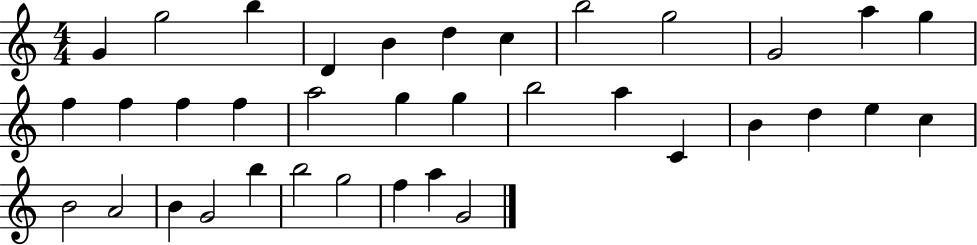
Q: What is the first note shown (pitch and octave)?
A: G4